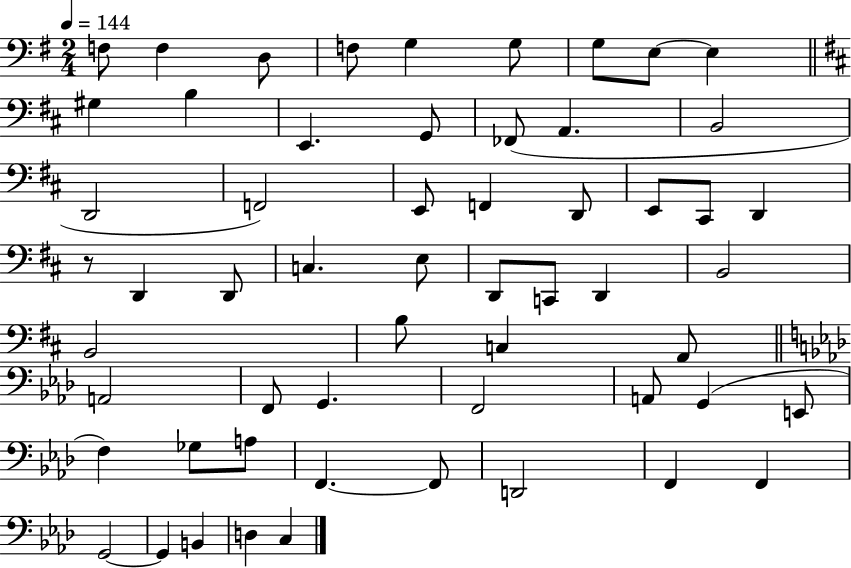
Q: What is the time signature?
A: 2/4